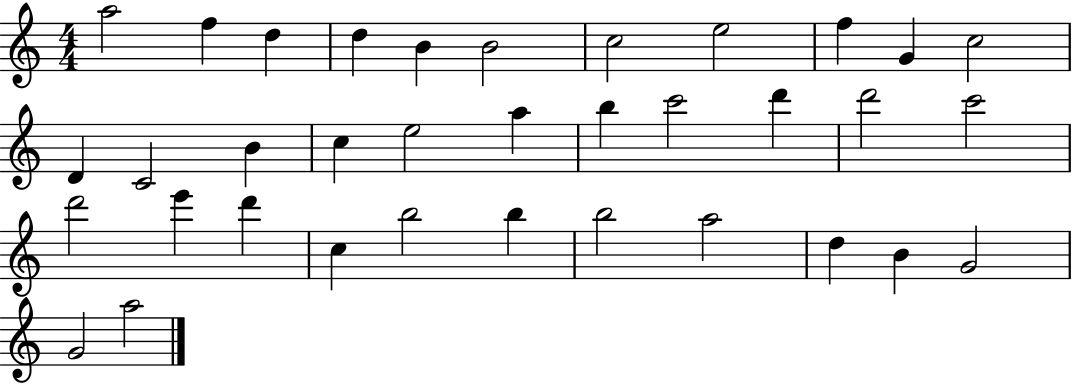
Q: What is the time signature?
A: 4/4